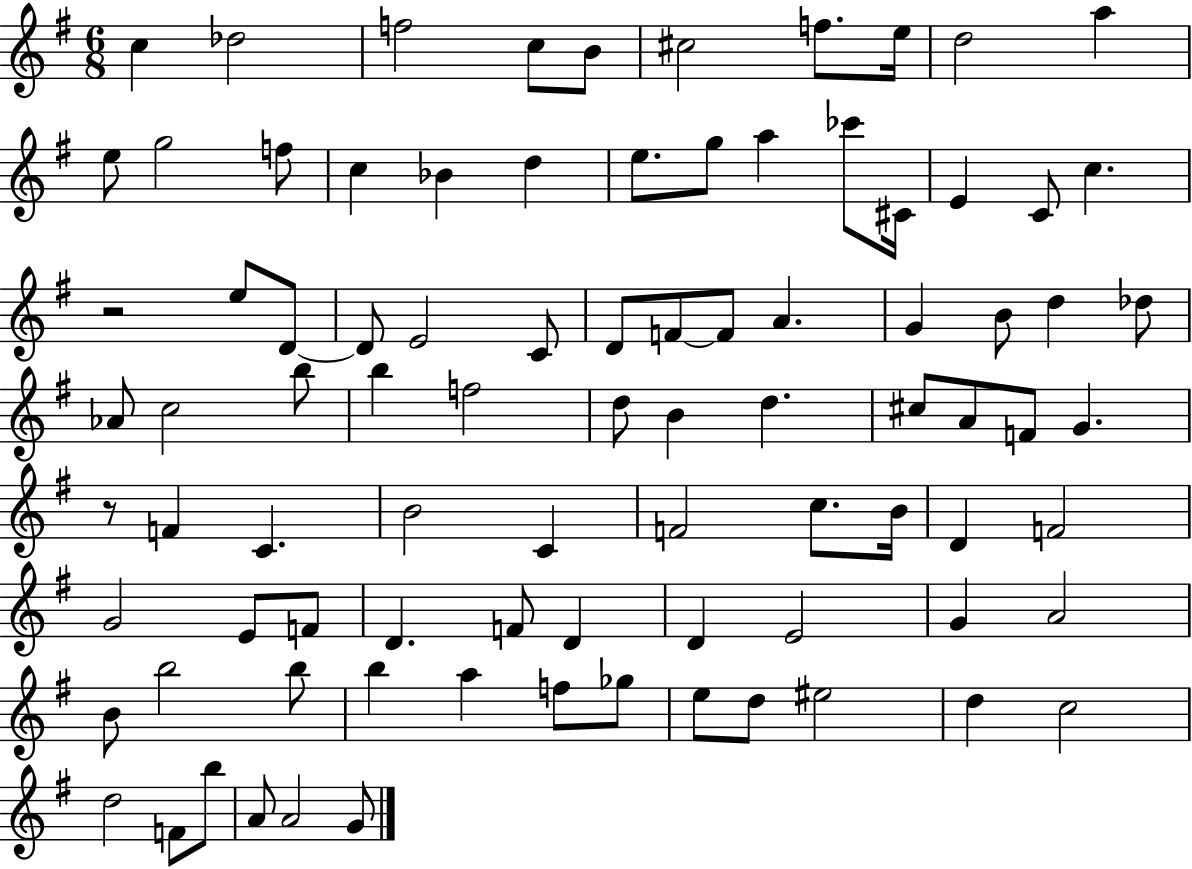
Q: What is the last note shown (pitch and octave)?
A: G4